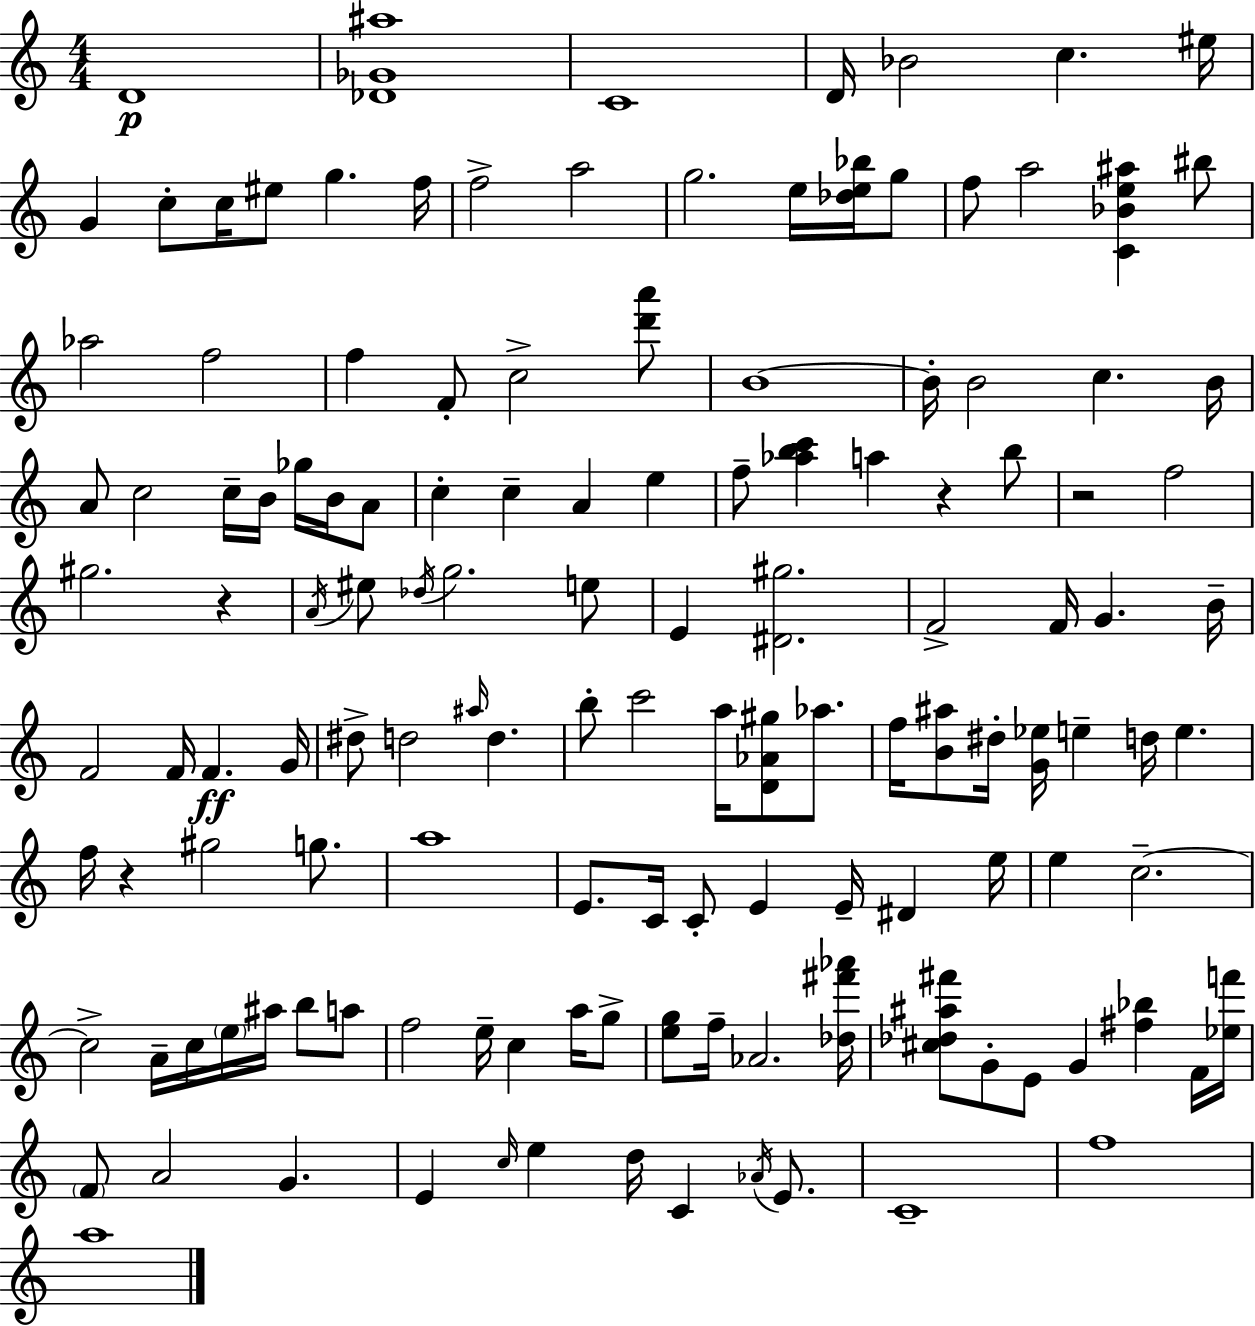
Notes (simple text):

D4/w [Db4,Gb4,A#5]/w C4/w D4/s Bb4/h C5/q. E#5/s G4/q C5/e C5/s E#5/e G5/q. F5/s F5/h A5/h G5/h. E5/s [Db5,E5,Bb5]/s G5/e F5/e A5/h [C4,Bb4,E5,A#5]/q B#5/e Ab5/h F5/h F5/q F4/e C5/h [D6,A6]/e B4/w B4/s B4/h C5/q. B4/s A4/e C5/h C5/s B4/s Gb5/s B4/s A4/e C5/q C5/q A4/q E5/q F5/e [Ab5,B5,C6]/q A5/q R/q B5/e R/h F5/h G#5/h. R/q {A4/s} E#5/e {Db5/s} G5/h. E5/e E4/q [D#4,G#5]/h. F4/h F4/s G4/q. B4/s F4/h F4/s F4/q. G4/s D#5/e D5/h {A#5/s} D5/q. B5/e C6/h A5/s [D4,Ab4,G#5]/e Ab5/e. F5/s [B4,A#5]/e D#5/s [G4,Eb5]/s E5/q D5/s E5/q. F5/s R/q G#5/h G5/e. A5/w E4/e. C4/s C4/e E4/q E4/s D#4/q E5/s E5/q C5/h. C5/h A4/s C5/s E5/s A#5/s B5/e A5/e F5/h E5/s C5/q A5/s G5/e [E5,G5]/e F5/s Ab4/h. [Db5,F#6,Ab6]/s [C#5,Db5,A#5,F#6]/e G4/e E4/e G4/q [F#5,Bb5]/q F4/s [Eb5,F6]/s F4/e A4/h G4/q. E4/q {C5/s} E5/q D5/s C4/q {Ab4/s} E4/e. C4/w F5/w A5/w